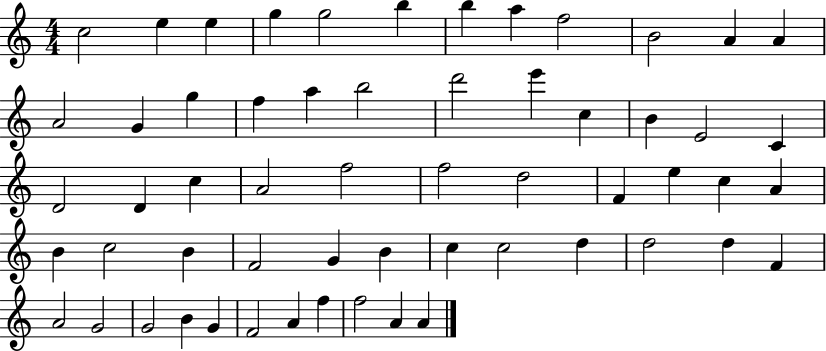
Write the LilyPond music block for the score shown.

{
  \clef treble
  \numericTimeSignature
  \time 4/4
  \key c \major
  c''2 e''4 e''4 | g''4 g''2 b''4 | b''4 a''4 f''2 | b'2 a'4 a'4 | \break a'2 g'4 g''4 | f''4 a''4 b''2 | d'''2 e'''4 c''4 | b'4 e'2 c'4 | \break d'2 d'4 c''4 | a'2 f''2 | f''2 d''2 | f'4 e''4 c''4 a'4 | \break b'4 c''2 b'4 | f'2 g'4 b'4 | c''4 c''2 d''4 | d''2 d''4 f'4 | \break a'2 g'2 | g'2 b'4 g'4 | f'2 a'4 f''4 | f''2 a'4 a'4 | \break \bar "|."
}